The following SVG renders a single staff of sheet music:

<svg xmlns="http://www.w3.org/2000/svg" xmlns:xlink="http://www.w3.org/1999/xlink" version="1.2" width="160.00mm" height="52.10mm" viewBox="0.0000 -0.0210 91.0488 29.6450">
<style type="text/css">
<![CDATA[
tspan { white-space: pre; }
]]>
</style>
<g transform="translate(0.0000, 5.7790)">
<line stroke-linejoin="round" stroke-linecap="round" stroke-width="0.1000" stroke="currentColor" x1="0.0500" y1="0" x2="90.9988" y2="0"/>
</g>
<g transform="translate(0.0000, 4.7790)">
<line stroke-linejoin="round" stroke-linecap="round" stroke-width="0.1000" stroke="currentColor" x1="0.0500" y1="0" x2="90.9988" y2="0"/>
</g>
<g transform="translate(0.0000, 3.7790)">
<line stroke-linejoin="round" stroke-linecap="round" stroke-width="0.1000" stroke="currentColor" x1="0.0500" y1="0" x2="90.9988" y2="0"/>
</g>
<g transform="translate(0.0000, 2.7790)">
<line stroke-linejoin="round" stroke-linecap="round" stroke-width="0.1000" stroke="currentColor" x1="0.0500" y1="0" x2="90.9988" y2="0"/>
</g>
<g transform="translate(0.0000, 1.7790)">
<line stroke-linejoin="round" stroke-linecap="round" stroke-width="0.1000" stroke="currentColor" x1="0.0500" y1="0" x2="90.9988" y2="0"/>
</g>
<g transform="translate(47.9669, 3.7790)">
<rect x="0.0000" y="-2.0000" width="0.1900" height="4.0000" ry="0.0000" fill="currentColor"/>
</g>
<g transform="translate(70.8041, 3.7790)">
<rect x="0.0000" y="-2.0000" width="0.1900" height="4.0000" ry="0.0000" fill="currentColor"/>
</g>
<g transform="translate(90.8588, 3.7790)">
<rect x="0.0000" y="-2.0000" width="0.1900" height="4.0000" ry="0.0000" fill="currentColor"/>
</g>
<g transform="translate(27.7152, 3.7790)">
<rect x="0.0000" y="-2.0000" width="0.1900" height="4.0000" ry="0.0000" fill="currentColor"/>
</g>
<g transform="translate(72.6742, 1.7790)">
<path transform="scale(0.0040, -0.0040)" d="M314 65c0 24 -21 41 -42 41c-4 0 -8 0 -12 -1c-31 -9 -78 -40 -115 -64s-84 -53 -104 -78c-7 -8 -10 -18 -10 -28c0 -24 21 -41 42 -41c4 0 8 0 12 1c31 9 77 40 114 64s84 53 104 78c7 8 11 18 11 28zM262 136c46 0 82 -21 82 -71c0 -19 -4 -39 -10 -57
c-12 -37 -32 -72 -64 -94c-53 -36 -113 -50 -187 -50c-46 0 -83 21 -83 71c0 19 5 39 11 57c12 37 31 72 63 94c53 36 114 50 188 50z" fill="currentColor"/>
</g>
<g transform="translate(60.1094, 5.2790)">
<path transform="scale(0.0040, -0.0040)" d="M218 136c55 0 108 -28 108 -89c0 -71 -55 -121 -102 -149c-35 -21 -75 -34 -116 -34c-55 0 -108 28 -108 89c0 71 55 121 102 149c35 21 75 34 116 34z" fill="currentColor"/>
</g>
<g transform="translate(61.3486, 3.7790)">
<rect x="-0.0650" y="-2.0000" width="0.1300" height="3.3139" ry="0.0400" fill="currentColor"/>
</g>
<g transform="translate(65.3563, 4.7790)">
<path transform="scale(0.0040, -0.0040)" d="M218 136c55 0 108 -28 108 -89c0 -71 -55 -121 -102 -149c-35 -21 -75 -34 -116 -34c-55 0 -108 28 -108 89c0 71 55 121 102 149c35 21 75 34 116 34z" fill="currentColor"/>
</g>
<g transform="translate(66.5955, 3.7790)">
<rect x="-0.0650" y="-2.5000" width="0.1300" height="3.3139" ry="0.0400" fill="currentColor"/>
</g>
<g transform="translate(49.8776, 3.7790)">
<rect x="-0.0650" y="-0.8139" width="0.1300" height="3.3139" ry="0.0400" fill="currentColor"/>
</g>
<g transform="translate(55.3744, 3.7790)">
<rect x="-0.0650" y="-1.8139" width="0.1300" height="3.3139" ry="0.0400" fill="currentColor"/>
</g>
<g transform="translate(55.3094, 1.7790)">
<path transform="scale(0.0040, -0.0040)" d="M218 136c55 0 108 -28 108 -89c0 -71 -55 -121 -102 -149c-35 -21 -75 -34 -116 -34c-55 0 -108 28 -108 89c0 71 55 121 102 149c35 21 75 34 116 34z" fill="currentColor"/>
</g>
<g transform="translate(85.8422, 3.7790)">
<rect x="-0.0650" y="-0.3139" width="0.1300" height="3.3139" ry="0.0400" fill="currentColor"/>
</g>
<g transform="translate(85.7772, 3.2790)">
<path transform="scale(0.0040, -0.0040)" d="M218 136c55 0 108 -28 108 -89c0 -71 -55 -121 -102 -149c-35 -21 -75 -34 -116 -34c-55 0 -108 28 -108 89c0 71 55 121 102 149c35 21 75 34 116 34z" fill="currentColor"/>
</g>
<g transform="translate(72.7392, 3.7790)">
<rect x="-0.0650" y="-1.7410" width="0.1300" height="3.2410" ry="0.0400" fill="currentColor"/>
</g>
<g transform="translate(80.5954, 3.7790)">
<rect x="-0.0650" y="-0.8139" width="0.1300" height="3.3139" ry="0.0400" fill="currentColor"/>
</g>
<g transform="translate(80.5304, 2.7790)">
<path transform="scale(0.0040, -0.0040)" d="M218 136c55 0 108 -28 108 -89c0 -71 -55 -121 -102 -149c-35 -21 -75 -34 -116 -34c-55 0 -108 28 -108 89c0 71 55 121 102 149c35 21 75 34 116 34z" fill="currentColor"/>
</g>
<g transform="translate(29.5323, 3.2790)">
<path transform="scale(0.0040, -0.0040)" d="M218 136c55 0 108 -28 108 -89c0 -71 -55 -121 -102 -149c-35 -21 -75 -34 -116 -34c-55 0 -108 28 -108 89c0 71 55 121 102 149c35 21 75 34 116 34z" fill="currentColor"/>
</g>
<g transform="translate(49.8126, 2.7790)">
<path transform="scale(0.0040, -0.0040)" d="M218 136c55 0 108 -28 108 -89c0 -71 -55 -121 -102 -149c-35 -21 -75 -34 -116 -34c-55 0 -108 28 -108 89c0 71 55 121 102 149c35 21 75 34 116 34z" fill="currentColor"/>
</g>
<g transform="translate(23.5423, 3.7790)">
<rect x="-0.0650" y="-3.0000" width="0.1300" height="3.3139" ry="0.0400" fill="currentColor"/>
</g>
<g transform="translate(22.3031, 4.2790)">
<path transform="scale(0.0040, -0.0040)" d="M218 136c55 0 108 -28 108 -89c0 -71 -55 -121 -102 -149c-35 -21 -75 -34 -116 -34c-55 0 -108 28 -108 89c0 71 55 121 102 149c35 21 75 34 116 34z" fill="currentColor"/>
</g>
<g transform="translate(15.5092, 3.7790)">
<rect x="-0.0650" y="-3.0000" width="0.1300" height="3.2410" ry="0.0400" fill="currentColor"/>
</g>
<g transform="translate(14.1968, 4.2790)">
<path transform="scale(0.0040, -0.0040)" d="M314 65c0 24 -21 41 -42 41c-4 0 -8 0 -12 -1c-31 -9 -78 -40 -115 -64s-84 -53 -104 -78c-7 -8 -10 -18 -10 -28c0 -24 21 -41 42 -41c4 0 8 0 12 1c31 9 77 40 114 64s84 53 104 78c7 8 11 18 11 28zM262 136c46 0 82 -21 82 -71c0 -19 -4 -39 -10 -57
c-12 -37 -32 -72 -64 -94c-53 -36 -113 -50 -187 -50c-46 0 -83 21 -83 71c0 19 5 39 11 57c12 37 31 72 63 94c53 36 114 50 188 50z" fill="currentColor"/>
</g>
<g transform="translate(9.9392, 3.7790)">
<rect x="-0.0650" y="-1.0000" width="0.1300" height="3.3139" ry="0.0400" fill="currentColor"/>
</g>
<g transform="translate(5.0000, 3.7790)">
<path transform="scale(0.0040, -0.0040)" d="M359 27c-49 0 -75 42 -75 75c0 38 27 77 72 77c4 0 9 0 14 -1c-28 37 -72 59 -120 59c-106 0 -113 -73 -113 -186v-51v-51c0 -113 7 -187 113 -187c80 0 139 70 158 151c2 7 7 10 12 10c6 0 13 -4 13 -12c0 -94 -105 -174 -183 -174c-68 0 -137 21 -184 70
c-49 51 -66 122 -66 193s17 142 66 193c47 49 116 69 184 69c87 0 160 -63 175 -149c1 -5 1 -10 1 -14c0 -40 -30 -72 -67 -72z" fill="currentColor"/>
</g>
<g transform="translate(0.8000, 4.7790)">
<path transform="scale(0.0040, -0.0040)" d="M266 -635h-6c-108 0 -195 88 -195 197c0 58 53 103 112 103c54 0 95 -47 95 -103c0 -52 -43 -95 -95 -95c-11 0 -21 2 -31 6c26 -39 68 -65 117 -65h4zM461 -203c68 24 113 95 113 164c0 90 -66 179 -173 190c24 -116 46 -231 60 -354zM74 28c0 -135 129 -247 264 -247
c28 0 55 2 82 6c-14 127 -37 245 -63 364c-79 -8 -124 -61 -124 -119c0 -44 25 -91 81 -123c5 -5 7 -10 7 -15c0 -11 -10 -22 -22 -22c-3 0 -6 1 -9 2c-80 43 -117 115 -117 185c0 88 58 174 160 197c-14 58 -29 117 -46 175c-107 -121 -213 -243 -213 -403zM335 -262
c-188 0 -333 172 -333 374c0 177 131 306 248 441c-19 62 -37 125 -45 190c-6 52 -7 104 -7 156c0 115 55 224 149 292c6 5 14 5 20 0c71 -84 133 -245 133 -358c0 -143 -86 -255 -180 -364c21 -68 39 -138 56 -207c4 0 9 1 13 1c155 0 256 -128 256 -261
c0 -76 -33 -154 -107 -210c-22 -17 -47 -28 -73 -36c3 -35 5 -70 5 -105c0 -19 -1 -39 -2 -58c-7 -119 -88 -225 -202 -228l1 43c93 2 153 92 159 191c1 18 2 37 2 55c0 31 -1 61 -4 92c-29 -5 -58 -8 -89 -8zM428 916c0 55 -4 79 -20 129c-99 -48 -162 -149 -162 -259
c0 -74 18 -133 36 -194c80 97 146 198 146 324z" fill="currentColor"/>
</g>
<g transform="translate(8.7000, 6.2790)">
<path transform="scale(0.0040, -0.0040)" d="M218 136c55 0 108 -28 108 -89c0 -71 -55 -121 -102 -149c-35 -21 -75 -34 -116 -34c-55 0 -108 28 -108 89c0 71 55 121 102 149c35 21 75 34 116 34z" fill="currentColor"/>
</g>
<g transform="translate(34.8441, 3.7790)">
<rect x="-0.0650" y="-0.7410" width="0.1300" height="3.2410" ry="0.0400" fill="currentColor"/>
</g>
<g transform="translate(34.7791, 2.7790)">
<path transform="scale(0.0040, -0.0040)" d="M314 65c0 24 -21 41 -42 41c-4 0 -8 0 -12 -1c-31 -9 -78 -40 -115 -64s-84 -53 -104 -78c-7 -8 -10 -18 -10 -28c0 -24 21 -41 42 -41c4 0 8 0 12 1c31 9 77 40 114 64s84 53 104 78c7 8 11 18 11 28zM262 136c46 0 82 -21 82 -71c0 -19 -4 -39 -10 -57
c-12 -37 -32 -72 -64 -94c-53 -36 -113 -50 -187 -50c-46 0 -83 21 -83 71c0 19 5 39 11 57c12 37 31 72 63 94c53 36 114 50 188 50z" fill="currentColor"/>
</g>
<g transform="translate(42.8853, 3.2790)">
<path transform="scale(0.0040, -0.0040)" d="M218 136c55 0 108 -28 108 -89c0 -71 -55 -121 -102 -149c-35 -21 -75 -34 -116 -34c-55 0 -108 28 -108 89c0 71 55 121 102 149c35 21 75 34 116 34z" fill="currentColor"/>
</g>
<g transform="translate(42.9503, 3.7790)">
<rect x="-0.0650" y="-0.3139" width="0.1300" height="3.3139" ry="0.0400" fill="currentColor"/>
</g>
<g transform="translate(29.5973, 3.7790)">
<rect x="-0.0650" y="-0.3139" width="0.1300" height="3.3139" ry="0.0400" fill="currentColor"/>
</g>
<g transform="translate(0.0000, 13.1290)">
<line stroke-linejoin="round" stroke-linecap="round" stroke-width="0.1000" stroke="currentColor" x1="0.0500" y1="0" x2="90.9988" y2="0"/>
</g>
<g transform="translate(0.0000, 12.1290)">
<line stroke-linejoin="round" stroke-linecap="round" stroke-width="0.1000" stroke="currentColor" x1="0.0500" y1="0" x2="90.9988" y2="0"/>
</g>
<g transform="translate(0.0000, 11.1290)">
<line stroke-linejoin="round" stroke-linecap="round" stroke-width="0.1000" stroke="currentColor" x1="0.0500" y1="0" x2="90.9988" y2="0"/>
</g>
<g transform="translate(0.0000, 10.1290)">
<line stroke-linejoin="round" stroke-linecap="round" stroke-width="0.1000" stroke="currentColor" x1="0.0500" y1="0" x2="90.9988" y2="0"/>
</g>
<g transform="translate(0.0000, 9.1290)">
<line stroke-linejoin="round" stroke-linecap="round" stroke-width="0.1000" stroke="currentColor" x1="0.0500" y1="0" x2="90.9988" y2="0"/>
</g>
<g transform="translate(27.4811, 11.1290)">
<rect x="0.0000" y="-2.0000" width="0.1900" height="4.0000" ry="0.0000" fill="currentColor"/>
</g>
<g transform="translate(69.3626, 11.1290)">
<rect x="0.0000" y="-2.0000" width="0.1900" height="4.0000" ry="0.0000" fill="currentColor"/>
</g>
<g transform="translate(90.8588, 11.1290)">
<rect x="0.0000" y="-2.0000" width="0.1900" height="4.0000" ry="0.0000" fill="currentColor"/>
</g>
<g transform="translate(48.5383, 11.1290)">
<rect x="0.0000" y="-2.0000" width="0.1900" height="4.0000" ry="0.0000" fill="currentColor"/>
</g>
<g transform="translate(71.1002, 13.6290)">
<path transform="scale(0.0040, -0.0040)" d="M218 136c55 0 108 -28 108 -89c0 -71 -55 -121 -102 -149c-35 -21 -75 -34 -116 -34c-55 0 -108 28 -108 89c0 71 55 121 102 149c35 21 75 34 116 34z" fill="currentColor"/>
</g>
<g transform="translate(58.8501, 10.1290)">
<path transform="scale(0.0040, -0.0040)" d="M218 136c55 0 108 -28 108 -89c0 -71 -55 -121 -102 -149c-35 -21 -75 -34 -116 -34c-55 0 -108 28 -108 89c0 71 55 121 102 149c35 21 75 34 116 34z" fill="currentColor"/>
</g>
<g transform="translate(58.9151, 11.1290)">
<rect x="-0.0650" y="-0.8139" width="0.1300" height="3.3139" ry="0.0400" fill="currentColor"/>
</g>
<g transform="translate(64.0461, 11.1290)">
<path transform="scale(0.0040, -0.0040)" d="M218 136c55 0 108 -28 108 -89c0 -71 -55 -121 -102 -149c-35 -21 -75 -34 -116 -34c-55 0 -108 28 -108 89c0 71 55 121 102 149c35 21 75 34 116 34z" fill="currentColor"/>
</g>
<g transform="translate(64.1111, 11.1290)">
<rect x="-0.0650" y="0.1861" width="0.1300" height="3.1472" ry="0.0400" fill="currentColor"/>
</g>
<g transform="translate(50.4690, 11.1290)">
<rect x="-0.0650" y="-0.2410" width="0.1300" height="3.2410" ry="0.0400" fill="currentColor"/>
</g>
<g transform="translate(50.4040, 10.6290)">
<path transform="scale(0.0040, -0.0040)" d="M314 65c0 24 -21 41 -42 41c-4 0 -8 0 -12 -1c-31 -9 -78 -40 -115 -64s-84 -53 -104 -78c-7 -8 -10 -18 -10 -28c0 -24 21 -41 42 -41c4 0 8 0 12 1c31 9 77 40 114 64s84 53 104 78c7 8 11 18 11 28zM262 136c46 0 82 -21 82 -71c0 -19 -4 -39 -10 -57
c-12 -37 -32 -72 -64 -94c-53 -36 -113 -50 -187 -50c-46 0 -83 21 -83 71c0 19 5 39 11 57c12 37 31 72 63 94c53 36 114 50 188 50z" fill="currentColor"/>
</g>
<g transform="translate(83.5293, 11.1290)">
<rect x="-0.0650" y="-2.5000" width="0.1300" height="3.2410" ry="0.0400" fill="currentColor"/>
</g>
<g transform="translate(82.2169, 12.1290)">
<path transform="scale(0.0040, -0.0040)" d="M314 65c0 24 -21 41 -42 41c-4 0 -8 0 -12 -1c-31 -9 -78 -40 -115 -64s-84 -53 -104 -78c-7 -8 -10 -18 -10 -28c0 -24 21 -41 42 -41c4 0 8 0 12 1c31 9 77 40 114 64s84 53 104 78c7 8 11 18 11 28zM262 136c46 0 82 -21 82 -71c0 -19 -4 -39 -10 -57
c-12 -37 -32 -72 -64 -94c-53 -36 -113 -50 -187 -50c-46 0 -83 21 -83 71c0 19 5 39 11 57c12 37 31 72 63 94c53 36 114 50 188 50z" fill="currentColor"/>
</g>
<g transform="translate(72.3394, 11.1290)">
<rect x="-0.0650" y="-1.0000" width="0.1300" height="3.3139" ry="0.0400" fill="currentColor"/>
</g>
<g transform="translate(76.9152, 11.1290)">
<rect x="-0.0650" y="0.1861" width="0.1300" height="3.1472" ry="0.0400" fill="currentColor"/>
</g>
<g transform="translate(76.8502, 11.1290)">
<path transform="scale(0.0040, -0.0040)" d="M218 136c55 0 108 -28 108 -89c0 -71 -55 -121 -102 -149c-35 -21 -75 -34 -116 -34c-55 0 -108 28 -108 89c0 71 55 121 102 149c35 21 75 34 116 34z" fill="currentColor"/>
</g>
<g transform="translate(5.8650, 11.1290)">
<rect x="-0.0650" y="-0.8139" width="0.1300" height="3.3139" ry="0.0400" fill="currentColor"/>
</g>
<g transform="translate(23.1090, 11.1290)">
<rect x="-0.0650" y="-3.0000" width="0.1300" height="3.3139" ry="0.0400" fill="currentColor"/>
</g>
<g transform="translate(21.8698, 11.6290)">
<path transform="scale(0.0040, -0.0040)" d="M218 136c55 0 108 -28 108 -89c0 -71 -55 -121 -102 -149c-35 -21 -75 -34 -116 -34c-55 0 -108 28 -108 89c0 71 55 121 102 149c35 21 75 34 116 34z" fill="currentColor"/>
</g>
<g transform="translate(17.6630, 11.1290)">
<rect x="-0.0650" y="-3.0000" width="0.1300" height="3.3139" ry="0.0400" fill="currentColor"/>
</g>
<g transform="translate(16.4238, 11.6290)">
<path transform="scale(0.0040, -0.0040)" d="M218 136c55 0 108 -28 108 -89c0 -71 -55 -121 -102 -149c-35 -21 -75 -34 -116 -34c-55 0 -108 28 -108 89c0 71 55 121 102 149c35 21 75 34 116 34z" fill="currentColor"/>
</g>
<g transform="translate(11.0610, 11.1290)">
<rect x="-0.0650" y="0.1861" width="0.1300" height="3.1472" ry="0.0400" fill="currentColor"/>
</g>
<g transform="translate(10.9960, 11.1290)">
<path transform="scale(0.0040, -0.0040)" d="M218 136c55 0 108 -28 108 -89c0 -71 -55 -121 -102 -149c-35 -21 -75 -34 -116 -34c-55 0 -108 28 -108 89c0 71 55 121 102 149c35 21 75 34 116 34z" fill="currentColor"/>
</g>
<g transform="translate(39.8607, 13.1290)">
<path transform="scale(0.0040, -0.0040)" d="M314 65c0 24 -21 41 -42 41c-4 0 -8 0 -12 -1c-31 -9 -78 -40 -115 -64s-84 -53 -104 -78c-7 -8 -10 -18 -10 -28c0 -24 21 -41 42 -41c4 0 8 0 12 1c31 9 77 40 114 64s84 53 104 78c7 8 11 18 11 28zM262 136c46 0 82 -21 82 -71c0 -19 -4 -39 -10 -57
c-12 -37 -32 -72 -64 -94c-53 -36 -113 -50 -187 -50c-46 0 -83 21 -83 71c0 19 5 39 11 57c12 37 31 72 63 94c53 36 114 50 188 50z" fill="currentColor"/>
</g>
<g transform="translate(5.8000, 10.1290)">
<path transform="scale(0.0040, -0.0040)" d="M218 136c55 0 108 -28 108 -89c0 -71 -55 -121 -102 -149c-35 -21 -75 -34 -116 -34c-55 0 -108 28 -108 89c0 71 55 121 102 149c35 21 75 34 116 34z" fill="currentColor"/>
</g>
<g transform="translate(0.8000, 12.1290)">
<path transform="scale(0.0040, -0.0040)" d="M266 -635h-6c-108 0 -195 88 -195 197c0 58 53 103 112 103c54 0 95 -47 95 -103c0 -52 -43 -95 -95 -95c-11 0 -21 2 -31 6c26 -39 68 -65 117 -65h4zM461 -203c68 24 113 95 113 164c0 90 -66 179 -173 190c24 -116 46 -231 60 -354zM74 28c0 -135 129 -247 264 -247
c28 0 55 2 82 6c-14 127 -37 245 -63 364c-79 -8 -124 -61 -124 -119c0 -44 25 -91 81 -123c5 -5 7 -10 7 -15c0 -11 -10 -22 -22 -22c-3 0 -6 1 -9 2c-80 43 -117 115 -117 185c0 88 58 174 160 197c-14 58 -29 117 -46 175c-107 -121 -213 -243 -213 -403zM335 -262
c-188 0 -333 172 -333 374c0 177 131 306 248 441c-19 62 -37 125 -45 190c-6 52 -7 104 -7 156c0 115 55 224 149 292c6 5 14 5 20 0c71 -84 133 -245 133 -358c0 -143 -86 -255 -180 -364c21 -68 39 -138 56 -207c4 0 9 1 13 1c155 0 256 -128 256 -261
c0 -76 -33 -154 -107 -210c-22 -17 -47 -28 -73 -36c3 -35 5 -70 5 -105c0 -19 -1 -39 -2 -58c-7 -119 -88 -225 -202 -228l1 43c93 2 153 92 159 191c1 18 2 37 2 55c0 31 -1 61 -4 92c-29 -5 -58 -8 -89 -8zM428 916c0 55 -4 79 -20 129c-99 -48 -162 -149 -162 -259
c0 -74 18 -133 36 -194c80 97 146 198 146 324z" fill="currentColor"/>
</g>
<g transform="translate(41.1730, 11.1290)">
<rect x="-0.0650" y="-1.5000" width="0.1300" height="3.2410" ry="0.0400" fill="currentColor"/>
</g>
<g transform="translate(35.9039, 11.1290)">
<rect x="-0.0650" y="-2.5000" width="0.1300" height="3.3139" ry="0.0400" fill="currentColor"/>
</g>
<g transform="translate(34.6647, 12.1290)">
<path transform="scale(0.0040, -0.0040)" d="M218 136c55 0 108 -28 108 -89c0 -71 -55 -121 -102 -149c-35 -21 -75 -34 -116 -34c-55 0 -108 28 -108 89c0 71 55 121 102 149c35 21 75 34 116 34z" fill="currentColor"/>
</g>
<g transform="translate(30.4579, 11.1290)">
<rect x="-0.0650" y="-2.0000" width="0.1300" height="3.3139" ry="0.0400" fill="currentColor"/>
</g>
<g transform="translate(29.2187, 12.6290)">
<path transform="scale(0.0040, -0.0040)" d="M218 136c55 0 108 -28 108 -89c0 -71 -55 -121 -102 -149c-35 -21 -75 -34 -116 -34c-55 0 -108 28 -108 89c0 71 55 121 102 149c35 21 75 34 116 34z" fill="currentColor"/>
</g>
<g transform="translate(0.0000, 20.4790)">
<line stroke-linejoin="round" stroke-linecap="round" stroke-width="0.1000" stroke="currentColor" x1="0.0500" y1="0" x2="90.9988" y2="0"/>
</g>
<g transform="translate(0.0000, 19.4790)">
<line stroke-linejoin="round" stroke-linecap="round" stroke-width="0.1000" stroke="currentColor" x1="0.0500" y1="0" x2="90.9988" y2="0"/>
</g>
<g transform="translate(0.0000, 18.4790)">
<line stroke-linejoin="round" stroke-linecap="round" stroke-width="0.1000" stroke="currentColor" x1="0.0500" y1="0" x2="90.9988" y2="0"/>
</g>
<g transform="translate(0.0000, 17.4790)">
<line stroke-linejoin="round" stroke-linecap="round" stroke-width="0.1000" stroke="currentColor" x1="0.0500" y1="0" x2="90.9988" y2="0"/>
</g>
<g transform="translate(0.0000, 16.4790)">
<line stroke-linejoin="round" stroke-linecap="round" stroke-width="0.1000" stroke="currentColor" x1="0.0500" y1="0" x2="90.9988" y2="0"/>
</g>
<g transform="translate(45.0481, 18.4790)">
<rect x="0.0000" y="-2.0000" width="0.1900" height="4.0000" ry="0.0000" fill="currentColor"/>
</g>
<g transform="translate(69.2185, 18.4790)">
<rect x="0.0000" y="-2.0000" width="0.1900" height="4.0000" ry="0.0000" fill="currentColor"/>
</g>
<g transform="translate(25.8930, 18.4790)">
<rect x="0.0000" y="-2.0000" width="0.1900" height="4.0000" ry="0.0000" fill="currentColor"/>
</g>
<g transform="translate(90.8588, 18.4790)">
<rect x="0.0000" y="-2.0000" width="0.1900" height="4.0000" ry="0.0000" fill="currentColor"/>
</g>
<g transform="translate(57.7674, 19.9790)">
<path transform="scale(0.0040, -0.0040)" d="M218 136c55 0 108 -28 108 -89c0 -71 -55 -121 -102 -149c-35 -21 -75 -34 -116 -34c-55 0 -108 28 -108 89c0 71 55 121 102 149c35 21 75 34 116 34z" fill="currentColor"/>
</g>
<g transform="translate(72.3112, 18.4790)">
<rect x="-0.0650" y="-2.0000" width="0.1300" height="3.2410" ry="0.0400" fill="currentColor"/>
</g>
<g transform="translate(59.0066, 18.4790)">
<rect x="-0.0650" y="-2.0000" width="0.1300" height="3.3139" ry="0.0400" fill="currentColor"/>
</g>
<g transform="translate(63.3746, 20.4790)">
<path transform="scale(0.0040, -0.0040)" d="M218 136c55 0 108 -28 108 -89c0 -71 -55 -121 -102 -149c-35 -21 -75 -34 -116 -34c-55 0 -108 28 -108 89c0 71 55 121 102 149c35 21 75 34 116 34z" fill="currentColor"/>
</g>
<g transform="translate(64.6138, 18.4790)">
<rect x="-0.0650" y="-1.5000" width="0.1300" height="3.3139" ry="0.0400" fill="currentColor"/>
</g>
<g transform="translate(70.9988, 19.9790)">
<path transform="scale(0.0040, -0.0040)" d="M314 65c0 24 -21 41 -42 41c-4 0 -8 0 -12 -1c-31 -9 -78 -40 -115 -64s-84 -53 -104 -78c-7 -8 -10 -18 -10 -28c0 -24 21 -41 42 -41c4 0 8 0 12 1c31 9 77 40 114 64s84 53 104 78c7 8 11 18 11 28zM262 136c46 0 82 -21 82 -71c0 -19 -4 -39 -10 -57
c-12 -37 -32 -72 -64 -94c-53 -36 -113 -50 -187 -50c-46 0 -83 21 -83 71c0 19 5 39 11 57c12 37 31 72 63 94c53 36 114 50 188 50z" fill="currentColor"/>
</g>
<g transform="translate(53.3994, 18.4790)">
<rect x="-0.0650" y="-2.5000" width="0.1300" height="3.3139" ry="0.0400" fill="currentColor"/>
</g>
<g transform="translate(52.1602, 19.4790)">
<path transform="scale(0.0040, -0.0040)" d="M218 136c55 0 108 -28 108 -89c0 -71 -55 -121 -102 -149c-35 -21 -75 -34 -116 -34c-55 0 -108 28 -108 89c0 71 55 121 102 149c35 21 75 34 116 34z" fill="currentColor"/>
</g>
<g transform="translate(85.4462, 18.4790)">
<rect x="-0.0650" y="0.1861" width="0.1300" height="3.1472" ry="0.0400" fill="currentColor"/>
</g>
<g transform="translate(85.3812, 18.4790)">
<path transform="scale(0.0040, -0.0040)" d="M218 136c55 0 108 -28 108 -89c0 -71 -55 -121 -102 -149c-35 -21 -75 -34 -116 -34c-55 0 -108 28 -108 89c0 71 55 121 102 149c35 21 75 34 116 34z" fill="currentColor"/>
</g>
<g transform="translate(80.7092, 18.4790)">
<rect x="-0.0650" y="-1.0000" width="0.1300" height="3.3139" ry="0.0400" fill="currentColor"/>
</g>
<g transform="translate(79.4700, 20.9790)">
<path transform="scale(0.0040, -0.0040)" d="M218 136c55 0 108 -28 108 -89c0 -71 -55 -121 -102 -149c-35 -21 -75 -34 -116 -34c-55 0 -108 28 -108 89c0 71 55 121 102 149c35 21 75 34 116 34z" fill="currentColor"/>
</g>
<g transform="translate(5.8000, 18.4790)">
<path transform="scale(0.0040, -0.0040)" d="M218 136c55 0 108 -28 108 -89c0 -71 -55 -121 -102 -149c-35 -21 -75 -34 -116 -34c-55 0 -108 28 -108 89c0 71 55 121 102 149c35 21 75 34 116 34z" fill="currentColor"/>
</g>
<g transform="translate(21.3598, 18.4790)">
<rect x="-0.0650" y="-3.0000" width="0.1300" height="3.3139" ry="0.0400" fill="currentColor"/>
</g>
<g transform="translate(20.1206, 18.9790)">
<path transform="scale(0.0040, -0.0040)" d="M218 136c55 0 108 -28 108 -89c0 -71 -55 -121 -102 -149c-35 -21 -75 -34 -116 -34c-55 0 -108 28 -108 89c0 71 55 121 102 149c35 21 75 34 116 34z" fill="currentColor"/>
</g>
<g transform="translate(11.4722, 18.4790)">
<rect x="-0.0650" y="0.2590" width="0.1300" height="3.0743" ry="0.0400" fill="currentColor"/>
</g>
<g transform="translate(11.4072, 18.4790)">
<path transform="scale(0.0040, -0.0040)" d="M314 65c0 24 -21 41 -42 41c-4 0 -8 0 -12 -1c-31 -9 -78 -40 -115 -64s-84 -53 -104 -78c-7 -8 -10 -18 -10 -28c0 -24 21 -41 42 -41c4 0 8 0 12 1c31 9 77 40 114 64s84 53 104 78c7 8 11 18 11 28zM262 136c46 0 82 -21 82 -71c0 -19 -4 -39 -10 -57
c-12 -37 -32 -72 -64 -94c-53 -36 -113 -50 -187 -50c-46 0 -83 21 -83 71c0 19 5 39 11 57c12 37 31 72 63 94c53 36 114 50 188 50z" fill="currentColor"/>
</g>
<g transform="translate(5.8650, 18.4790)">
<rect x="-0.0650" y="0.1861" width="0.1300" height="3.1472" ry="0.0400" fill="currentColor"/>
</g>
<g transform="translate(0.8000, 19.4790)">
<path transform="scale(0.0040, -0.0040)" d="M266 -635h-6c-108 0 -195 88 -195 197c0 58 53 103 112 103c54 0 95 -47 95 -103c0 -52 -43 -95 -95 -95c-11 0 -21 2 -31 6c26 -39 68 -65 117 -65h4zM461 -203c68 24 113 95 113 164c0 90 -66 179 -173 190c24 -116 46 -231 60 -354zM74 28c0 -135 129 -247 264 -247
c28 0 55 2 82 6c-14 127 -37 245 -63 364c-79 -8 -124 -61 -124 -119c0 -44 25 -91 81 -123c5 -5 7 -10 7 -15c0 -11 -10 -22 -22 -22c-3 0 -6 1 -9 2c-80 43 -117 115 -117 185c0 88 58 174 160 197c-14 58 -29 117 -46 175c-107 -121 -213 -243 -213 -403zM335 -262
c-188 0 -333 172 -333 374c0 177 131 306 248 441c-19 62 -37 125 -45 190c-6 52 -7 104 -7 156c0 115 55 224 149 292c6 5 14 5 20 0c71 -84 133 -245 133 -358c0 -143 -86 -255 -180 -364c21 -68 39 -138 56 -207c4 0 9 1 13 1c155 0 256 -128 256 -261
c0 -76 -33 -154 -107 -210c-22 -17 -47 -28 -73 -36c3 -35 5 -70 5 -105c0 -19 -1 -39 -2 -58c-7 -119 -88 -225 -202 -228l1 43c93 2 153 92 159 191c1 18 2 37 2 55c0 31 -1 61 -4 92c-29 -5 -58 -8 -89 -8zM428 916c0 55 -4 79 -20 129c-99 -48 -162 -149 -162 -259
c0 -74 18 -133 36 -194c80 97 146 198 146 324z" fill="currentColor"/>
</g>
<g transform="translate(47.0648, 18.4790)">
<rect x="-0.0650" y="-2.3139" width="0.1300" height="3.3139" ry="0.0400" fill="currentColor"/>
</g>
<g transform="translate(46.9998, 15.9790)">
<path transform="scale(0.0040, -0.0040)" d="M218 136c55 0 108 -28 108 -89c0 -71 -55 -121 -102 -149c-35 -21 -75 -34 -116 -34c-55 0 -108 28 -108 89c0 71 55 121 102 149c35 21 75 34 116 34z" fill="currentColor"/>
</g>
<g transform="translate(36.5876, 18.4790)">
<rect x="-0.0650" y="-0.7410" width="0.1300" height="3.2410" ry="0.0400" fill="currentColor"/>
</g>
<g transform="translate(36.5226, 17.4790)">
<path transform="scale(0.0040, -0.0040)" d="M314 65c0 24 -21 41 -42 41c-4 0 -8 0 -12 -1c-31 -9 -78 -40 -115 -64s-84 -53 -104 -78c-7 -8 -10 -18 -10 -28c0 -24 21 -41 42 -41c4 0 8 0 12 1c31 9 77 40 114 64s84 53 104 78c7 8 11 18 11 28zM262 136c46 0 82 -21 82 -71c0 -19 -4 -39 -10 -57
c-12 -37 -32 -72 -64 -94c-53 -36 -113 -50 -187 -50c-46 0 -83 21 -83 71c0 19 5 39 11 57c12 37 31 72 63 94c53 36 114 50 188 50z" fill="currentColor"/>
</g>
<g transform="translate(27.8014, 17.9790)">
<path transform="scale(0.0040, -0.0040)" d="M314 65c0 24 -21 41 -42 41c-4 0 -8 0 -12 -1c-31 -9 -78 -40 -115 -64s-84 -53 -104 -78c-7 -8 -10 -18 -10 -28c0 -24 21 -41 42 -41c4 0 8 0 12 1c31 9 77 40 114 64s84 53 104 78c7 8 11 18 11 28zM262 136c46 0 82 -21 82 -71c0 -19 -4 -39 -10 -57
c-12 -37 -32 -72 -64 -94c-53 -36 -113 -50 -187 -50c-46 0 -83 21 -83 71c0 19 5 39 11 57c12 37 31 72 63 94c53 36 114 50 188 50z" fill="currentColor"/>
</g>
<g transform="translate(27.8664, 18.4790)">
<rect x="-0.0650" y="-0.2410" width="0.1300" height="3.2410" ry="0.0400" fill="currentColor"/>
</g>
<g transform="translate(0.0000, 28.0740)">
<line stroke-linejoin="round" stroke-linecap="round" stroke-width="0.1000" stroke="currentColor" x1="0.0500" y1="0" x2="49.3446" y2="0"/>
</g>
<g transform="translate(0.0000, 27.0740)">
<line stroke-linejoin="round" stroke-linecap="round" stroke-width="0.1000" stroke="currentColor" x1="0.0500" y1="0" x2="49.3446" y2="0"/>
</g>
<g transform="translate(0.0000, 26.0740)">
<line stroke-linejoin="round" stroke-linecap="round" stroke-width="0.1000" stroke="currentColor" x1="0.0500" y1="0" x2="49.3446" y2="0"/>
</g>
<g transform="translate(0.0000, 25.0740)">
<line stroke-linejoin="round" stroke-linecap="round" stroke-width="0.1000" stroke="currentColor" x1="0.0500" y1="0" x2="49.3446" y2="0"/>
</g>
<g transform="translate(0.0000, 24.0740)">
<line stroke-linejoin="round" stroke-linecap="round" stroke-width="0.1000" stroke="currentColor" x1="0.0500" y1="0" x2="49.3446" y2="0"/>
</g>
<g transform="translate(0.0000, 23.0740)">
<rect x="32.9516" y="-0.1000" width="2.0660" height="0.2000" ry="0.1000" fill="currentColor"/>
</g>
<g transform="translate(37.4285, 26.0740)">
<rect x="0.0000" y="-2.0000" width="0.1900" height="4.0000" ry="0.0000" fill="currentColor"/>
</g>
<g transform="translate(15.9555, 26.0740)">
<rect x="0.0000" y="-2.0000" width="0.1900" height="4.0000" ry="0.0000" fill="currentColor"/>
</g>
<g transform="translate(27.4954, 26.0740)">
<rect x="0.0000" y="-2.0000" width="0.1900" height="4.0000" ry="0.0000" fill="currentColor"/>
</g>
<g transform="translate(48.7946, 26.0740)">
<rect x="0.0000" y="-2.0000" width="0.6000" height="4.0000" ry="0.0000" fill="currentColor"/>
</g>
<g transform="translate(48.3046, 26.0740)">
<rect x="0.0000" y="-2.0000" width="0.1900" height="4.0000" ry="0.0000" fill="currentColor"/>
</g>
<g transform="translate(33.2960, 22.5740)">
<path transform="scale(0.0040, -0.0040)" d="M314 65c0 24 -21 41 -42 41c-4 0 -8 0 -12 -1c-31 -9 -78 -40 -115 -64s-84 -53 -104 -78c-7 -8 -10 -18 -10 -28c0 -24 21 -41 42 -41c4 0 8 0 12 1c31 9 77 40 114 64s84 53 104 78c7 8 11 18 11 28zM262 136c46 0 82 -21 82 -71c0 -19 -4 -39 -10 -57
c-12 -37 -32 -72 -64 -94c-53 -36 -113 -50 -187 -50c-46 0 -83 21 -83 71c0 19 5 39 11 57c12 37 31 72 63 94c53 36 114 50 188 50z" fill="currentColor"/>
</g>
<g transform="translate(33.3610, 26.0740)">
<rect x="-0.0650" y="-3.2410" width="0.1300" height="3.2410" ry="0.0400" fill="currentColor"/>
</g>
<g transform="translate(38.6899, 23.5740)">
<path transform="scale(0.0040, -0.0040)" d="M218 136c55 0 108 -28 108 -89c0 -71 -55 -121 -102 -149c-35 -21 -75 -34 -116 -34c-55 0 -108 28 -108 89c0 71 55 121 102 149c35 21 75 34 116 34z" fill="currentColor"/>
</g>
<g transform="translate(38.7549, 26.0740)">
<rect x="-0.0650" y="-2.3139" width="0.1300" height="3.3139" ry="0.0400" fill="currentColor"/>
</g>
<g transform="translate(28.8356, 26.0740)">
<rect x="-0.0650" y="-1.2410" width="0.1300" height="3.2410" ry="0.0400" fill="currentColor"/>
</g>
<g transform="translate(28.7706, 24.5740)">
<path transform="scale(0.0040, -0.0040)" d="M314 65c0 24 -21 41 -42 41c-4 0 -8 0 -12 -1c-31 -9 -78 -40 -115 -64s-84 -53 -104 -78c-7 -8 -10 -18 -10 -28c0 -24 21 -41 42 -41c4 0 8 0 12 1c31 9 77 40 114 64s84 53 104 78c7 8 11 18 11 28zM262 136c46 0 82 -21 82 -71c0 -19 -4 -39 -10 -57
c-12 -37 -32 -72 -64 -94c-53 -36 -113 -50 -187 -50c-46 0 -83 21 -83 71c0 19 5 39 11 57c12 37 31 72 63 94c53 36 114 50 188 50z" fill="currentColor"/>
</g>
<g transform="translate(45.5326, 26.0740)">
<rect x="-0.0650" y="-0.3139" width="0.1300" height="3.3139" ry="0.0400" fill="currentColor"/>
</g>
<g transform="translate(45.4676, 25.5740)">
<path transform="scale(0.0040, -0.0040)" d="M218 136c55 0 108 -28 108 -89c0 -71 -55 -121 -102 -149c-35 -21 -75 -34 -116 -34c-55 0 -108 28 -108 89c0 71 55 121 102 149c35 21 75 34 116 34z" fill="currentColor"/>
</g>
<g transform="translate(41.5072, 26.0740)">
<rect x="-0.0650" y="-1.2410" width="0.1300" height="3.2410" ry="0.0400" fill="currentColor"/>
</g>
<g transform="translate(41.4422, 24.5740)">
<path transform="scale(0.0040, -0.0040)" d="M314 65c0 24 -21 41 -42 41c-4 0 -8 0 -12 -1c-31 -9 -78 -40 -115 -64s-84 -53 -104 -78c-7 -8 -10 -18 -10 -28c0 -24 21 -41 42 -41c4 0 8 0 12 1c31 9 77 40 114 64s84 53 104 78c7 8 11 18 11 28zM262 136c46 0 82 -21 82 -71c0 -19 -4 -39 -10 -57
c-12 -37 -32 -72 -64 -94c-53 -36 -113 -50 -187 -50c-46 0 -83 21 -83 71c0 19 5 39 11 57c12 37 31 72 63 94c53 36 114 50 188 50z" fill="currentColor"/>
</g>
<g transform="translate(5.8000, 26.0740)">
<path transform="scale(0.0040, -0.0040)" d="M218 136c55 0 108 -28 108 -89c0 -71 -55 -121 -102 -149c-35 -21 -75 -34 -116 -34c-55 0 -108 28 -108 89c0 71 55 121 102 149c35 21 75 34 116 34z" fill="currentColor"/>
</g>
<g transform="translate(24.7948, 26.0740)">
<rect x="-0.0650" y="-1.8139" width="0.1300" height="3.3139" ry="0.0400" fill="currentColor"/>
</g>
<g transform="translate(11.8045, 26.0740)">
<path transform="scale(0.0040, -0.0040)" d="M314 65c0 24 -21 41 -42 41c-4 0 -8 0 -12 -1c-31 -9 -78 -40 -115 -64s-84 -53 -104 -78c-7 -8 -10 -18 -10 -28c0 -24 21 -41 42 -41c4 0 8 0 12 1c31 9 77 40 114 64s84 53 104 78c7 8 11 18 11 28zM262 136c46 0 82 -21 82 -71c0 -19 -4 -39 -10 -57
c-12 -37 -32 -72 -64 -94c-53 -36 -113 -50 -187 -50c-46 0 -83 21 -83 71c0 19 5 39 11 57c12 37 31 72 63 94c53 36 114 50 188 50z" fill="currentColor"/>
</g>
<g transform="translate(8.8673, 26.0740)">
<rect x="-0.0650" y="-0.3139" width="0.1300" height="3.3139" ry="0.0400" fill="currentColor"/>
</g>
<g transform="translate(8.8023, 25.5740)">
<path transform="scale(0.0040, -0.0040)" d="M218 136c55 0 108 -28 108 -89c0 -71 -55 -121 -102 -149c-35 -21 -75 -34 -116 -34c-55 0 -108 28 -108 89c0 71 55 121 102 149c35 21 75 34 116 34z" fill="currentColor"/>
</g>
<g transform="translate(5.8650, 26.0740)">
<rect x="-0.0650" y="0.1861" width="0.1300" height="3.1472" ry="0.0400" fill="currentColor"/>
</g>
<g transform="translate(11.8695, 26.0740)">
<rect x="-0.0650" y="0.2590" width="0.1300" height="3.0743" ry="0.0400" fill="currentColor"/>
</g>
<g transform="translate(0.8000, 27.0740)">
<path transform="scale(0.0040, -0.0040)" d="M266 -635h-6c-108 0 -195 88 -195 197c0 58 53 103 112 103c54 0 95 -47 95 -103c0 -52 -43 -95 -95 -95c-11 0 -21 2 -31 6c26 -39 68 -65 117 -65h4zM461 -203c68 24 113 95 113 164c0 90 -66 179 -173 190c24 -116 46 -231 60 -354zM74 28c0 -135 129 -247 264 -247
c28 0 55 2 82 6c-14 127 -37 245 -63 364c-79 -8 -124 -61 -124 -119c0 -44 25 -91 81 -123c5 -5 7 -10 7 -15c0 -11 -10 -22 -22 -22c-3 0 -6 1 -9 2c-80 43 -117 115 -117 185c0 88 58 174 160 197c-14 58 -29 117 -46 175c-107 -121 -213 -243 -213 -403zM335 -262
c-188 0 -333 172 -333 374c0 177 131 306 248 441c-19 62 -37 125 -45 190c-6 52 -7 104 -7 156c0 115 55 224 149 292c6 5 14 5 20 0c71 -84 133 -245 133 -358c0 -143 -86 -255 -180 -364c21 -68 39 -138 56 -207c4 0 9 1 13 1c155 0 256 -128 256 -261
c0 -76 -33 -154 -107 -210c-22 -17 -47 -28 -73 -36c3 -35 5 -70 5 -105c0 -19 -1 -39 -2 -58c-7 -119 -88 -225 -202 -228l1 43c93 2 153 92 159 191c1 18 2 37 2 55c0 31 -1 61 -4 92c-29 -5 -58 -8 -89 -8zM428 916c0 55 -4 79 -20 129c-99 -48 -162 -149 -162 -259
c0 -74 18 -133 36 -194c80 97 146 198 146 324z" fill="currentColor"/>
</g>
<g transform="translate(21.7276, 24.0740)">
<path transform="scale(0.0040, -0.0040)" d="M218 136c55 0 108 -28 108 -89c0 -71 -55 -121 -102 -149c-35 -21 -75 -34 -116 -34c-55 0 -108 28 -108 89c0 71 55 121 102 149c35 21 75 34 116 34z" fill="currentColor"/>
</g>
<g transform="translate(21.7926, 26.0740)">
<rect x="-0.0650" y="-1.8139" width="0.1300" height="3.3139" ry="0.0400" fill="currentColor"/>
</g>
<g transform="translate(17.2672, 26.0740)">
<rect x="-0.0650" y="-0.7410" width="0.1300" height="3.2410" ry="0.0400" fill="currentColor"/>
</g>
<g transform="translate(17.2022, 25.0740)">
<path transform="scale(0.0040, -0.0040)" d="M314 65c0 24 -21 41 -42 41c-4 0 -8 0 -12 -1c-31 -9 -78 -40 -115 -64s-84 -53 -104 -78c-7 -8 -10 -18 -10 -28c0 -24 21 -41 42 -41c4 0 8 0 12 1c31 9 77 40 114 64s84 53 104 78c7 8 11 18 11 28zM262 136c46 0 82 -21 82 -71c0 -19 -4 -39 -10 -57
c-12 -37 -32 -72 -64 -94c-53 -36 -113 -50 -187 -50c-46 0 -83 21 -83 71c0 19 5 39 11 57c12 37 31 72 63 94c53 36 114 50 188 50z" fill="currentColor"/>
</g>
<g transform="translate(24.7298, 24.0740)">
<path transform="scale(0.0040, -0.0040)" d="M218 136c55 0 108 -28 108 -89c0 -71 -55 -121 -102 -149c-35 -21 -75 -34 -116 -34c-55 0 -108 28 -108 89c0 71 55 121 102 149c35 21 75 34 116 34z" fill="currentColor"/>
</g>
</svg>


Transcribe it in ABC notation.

X:1
T:
M:C
L:1/8
K:C
D2 A4 A2 | c2 d4 c2 | d2 f2 F2 G2 | f4 d2 c2 |
d2 B2 A2 A2 | F2 G2 E4 | c4 d2 B2 | D2 B2 G4 |
B2 B4 A2 | c4 d4 | g2 G2 F2 E2 | F4 D2 B2 |
B2 c2 B4 | d4 f2 f2 | e4 b4 | g2 e4 c2 |]